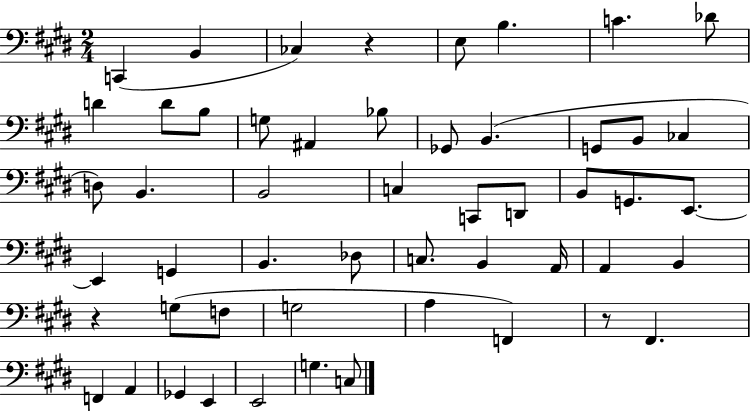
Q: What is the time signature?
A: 2/4